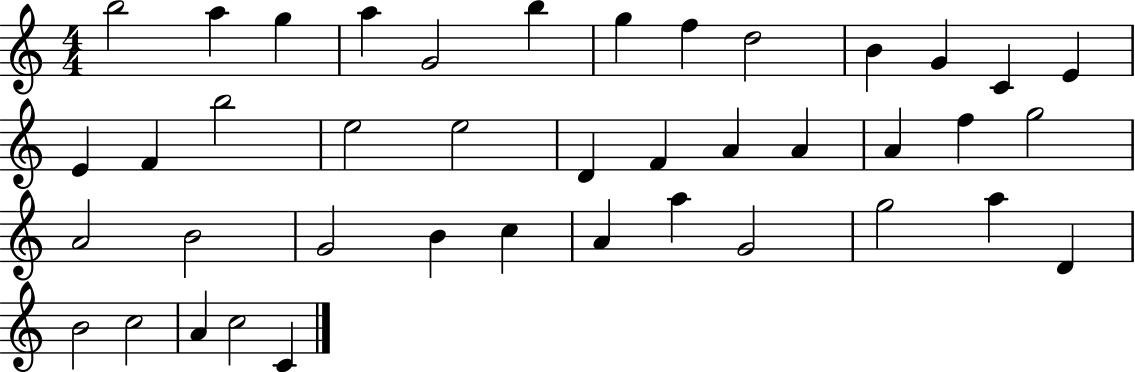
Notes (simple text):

B5/h A5/q G5/q A5/q G4/h B5/q G5/q F5/q D5/h B4/q G4/q C4/q E4/q E4/q F4/q B5/h E5/h E5/h D4/q F4/q A4/q A4/q A4/q F5/q G5/h A4/h B4/h G4/h B4/q C5/q A4/q A5/q G4/h G5/h A5/q D4/q B4/h C5/h A4/q C5/h C4/q